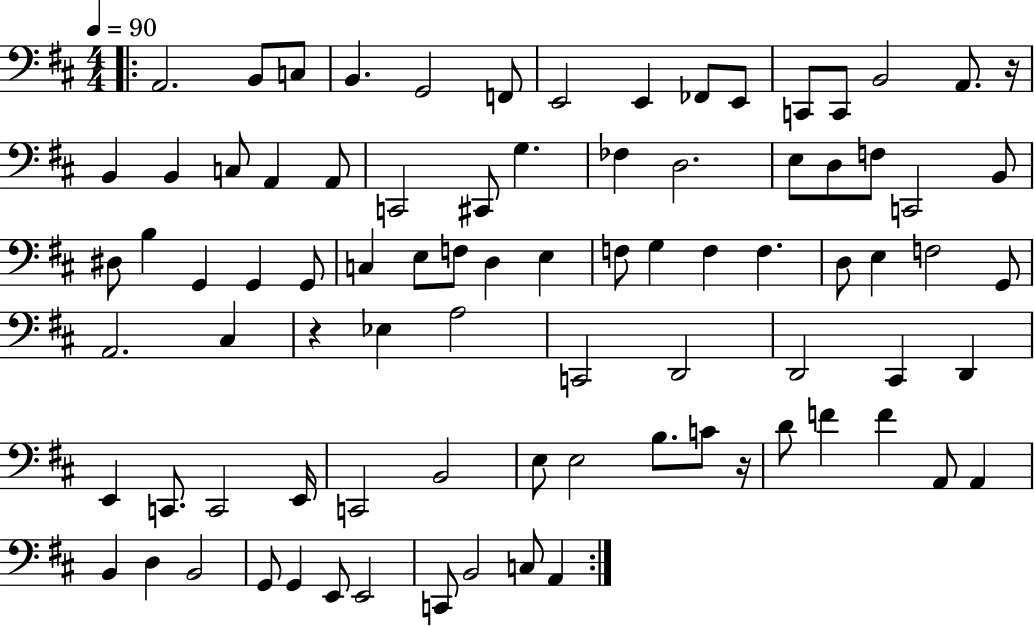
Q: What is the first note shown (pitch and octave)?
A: A2